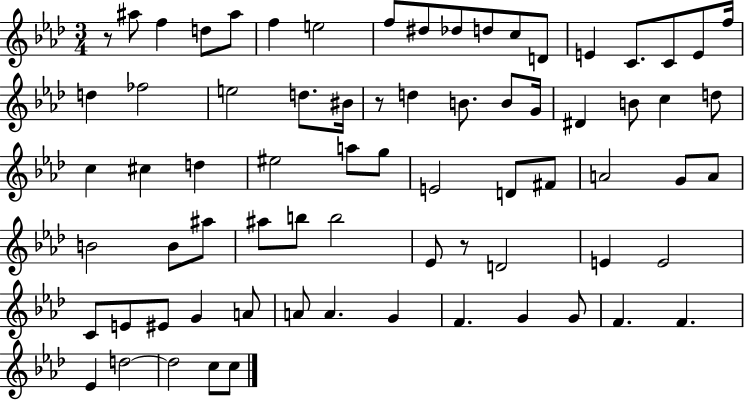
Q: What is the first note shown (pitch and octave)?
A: A#5